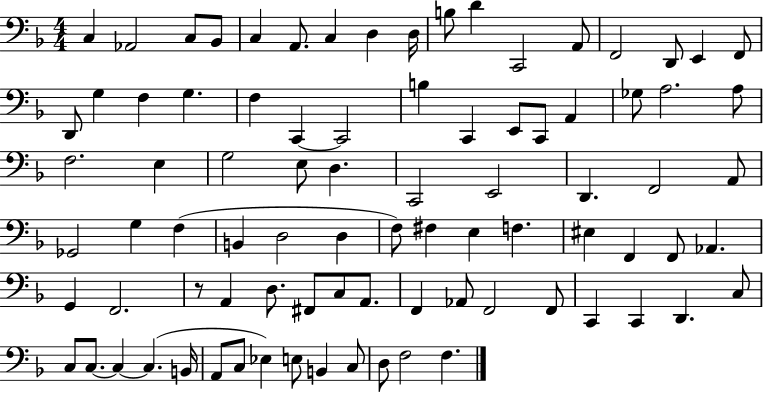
X:1
T:
M:4/4
L:1/8
K:F clef=bass
C,2 _A,,4 C, B,, | C,2 A,,3/2 C,2 D,2 D,/2 | =B, D2 C,,4 A,, | F,,4 D,, E,,2 F,, |
D,, G,2 F,2 G,3 | F,2 C,,2- C,,4 | =B,2 C,,2 E,, C,, A,,2 | _G, A,6 A, |
F,6 E,2 | G,4 E, D,3 | C,,4 E,,4 | D,,3 F,,4 A,, |
_G,,4 =G,2 (F,2 | =B,,2 D,4 D,2 | F,) ^F,2 E,2 =F,3 | ^E,2 F,,2 F,, _A,,3 |
G,,2 F,,6 | z A,,2 D,3/2 ^F,, C, A,,3/2 | F,,2 _A,, F,,4 F,, | C,,2 C,,2 D,,3 C, |
C, C,3/2- C,2- (C,3 =B,,/2 | A,, C, _E,2) =E, =B,,2 C, | D, F,4 F,3 |]